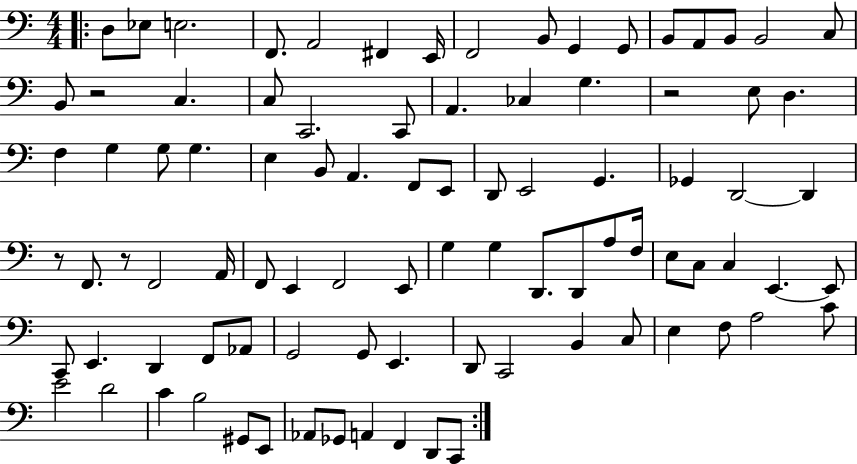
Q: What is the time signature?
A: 4/4